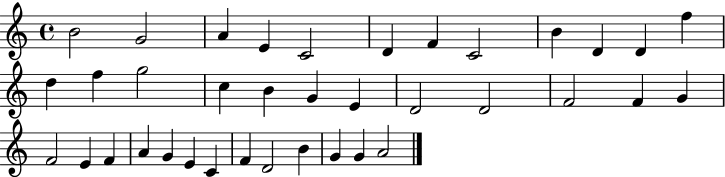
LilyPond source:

{
  \clef treble
  \time 4/4
  \defaultTimeSignature
  \key c \major
  b'2 g'2 | a'4 e'4 c'2 | d'4 f'4 c'2 | b'4 d'4 d'4 f''4 | \break d''4 f''4 g''2 | c''4 b'4 g'4 e'4 | d'2 d'2 | f'2 f'4 g'4 | \break f'2 e'4 f'4 | a'4 g'4 e'4 c'4 | f'4 d'2 b'4 | g'4 g'4 a'2 | \break \bar "|."
}